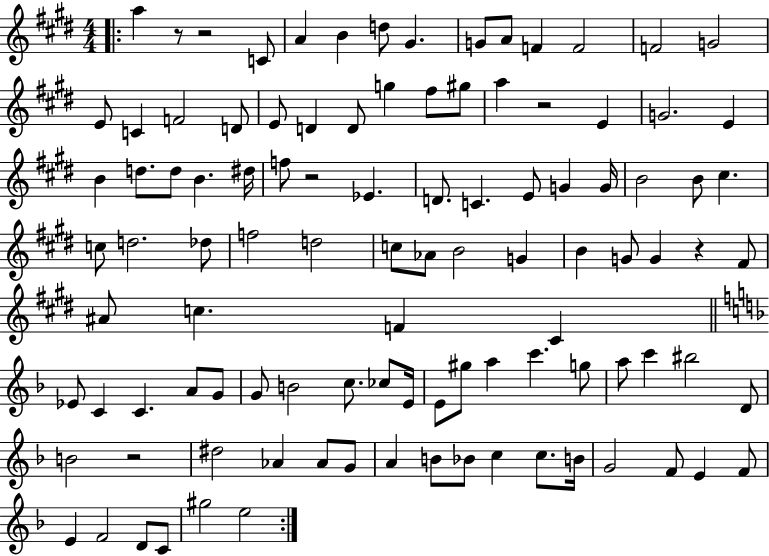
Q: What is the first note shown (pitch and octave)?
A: A5